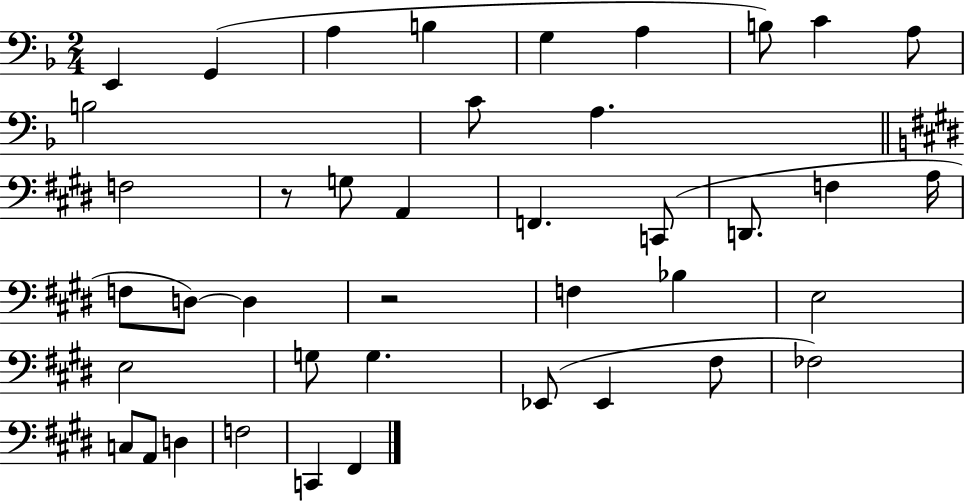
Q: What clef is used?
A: bass